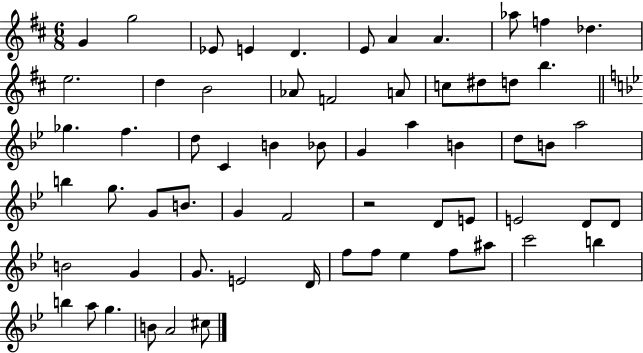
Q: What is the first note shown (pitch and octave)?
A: G4